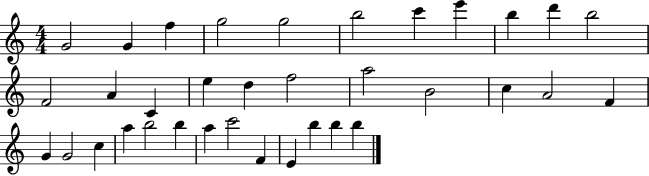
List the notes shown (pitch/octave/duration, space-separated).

G4/h G4/q F5/q G5/h G5/h B5/h C6/q E6/q B5/q D6/q B5/h F4/h A4/q C4/q E5/q D5/q F5/h A5/h B4/h C5/q A4/h F4/q G4/q G4/h C5/q A5/q B5/h B5/q A5/q C6/h F4/q E4/q B5/q B5/q B5/q